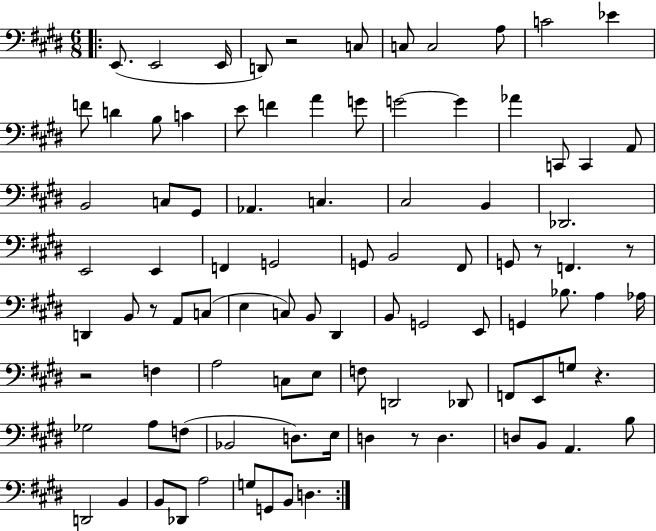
{
  \clef bass
  \numericTimeSignature
  \time 6/8
  \key e \major
  \repeat volta 2 { \bar ".|:" e,8.( e,2 e,16 | d,8) r2 c8 | c8 c2 a8 | c'2 ees'4 | \break f'8 d'4 b8 c'4 | e'8 f'4 a'4 g'8 | g'2~ g'4 | aes'4 c,8 c,4 a,8 | \break b,2 c8 gis,8 | aes,4. c4. | cis2 b,4 | des,2. | \break e,2 e,4 | f,4 g,2 | g,8 b,2 fis,8 | g,8 r8 f,4. r8 | \break d,4 b,8 r8 a,8 c8( | e4 c8) b,8 dis,4 | b,8 g,2 e,8 | g,4 bes8. a4 aes16 | \break r2 f4 | a2 c8 e8 | f8 d,2 des,8 | f,8 e,8 g8 r4. | \break ges2 a8 f8( | bes,2 d8.) e16 | d4 r8 d4. | d8 b,8 a,4. b8 | \break d,2 b,4 | b,8 des,8 a2 | g8 g,8 b,8 d4. | }
}